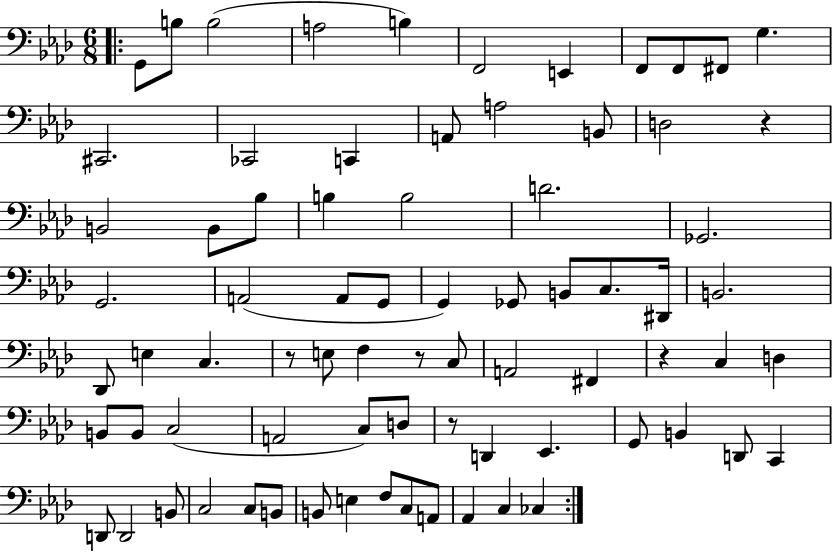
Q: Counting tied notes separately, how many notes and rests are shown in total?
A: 76